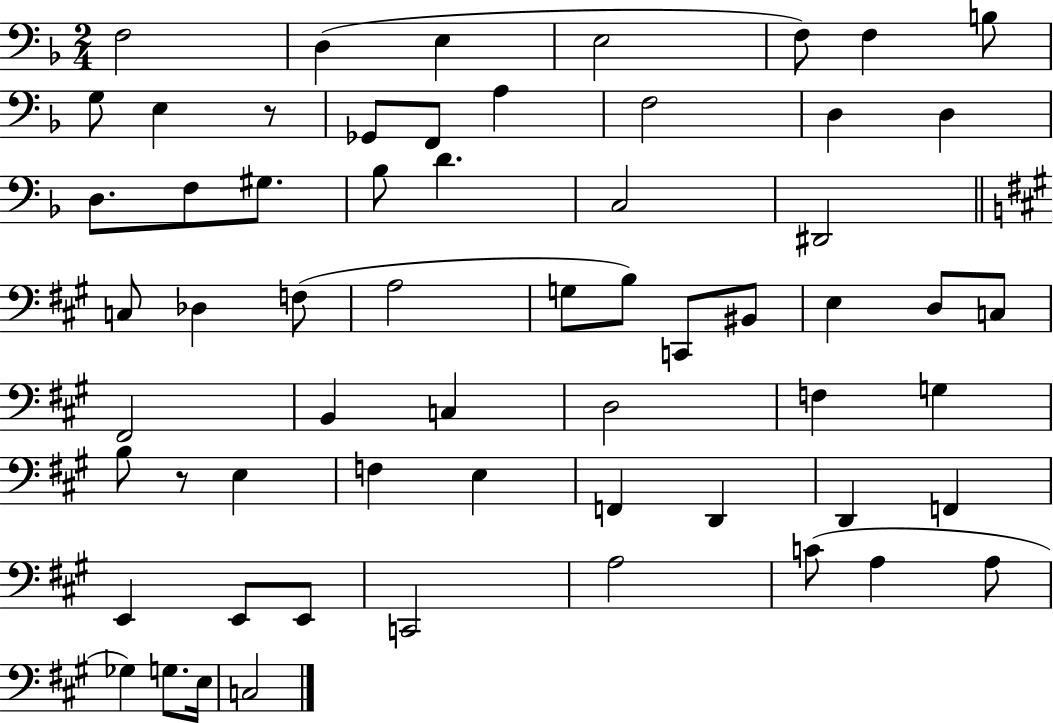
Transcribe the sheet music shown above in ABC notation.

X:1
T:
M:2/4
L:1/8
K:F clef=bass
F,4 | (D,2 E,2 | E,4 | F,) F,2 =B, |
G, E,2 z | _G,, F,, A,2 | F,4 | D,2 D,2 |
D,3/2 F, ^G,3/2 | B, D3 | C,4 | ^D,,4 ||
K:A clef=bass
=C, _D,2 (=F, | A,4 | =G, B,) =C,, ^B,, | E,2 D, =C, |
F,,4 | B,,2 =C,2 | D,4 | =F,2 =G,2 |
B, z E,2 | =F,2 E,2 | =F,,2 D,,2 | D,,2 =F,,2 |
E,,2 E,, E,, | =C,,4 | A,4 | (=C A,2 A, |
_G,2) =G,3/2 E,/2 | =C,4 |]